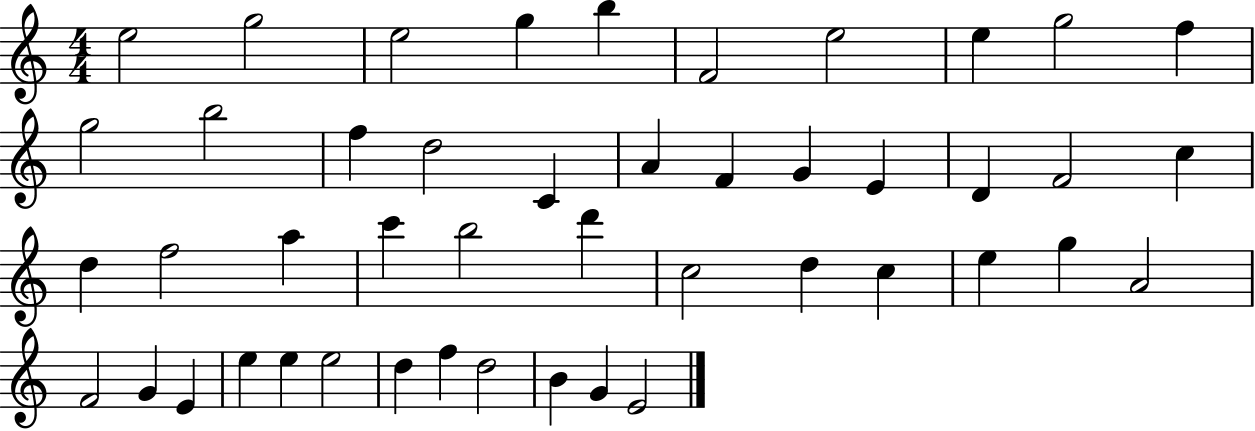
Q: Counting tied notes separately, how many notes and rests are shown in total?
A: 46